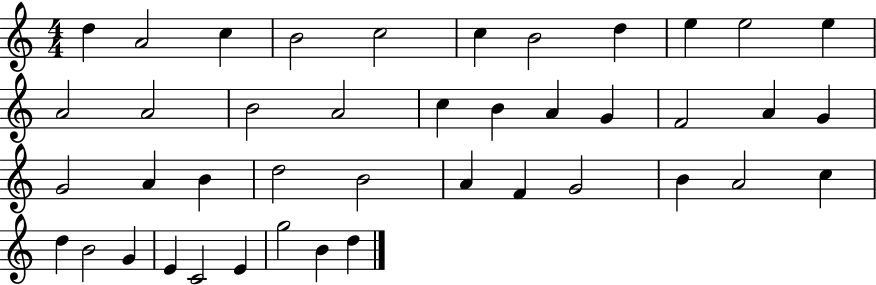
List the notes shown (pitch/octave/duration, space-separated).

D5/q A4/h C5/q B4/h C5/h C5/q B4/h D5/q E5/q E5/h E5/q A4/h A4/h B4/h A4/h C5/q B4/q A4/q G4/q F4/h A4/q G4/q G4/h A4/q B4/q D5/h B4/h A4/q F4/q G4/h B4/q A4/h C5/q D5/q B4/h G4/q E4/q C4/h E4/q G5/h B4/q D5/q